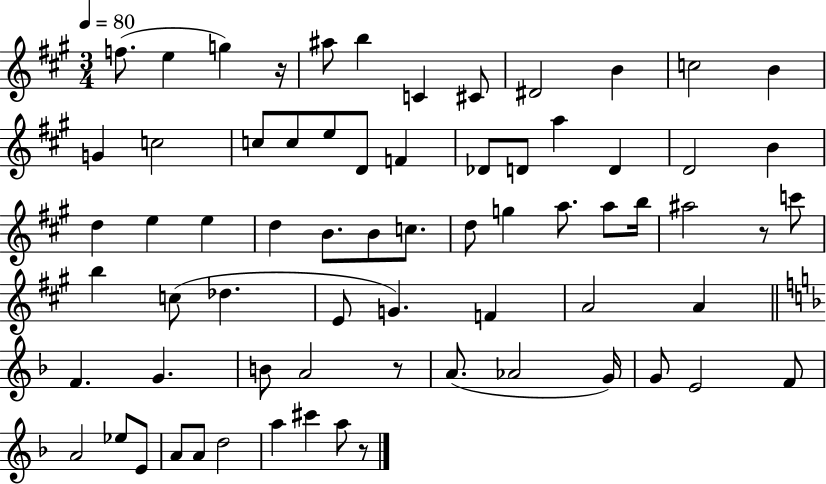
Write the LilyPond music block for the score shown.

{
  \clef treble
  \numericTimeSignature
  \time 3/4
  \key a \major
  \tempo 4 = 80
  f''8.( e''4 g''4) r16 | ais''8 b''4 c'4 cis'8 | dis'2 b'4 | c''2 b'4 | \break g'4 c''2 | c''8 c''8 e''8 d'8 f'4 | des'8 d'8 a''4 d'4 | d'2 b'4 | \break d''4 e''4 e''4 | d''4 b'8. b'8 c''8. | d''8 g''4 a''8. a''8 b''16 | ais''2 r8 c'''8 | \break b''4 c''8( des''4. | e'8 g'4.) f'4 | a'2 a'4 | \bar "||" \break \key f \major f'4. g'4. | b'8 a'2 r8 | a'8.( aes'2 g'16) | g'8 e'2 f'8 | \break a'2 ees''8 e'8 | a'8 a'8 d''2 | a''4 cis'''4 a''8 r8 | \bar "|."
}